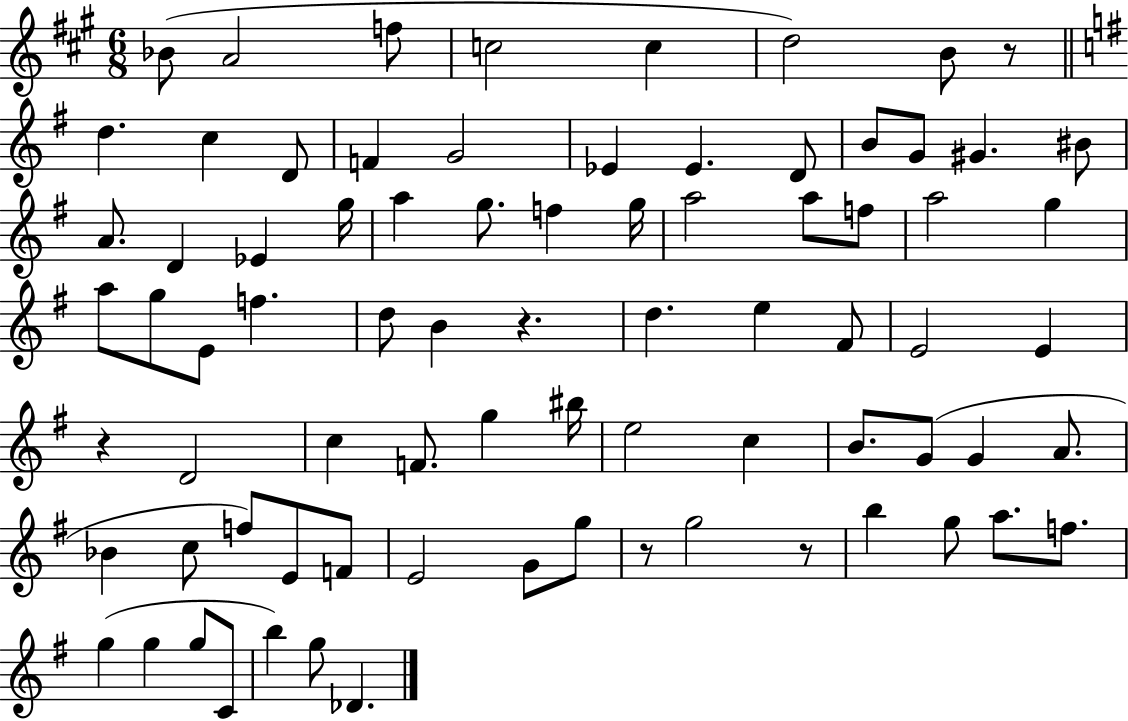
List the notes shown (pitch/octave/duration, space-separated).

Bb4/e A4/h F5/e C5/h C5/q D5/h B4/e R/e D5/q. C5/q D4/e F4/q G4/h Eb4/q Eb4/q. D4/e B4/e G4/e G#4/q. B#4/e A4/e. D4/q Eb4/q G5/s A5/q G5/e. F5/q G5/s A5/h A5/e F5/e A5/h G5/q A5/e G5/e E4/e F5/q. D5/e B4/q R/q. D5/q. E5/q F#4/e E4/h E4/q R/q D4/h C5/q F4/e. G5/q B#5/s E5/h C5/q B4/e. G4/e G4/q A4/e. Bb4/q C5/e F5/e E4/e F4/e E4/h G4/e G5/e R/e G5/h R/e B5/q G5/e A5/e. F5/e. G5/q G5/q G5/e C4/e B5/q G5/e Db4/q.